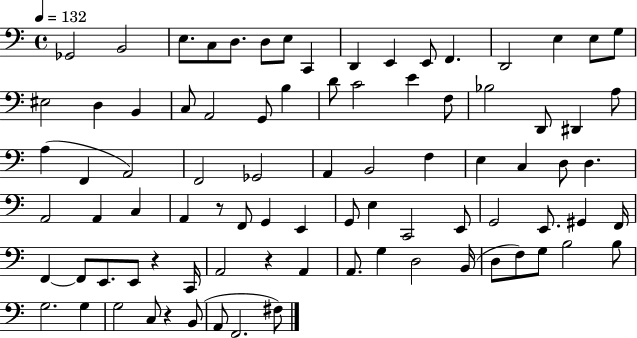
{
  \clef bass
  \time 4/4
  \defaultTimeSignature
  \key c \major
  \tempo 4 = 132
  ges,2 b,2 | e8. c8 d8. d8 e8 c,4 | d,4 e,4 e,8 f,4. | d,2 e4 e8 g8 | \break eis2 d4 b,4 | c8 a,2 g,8 b4 | d'8 c'2 e'4 f8 | bes2 d,8 dis,4 a8 | \break a4( f,4 a,2) | f,2 ges,2 | a,4 b,2 f4 | e4 c4 d8 d4. | \break a,2 a,4 c4 | a,4 r8 f,8 g,4 e,4 | g,8 e4 c,2 e,8 | g,2 e,8. gis,4 f,16 | \break f,4~ f,8 e,8. e,8 r4 c,16 | a,2 r4 a,4 | a,8. g4 d2 b,16( | d8 f8) g8 b2 b8 | \break g2. g4 | g2 c8 r4 b,8( | a,8 f,2. fis8) | \bar "|."
}